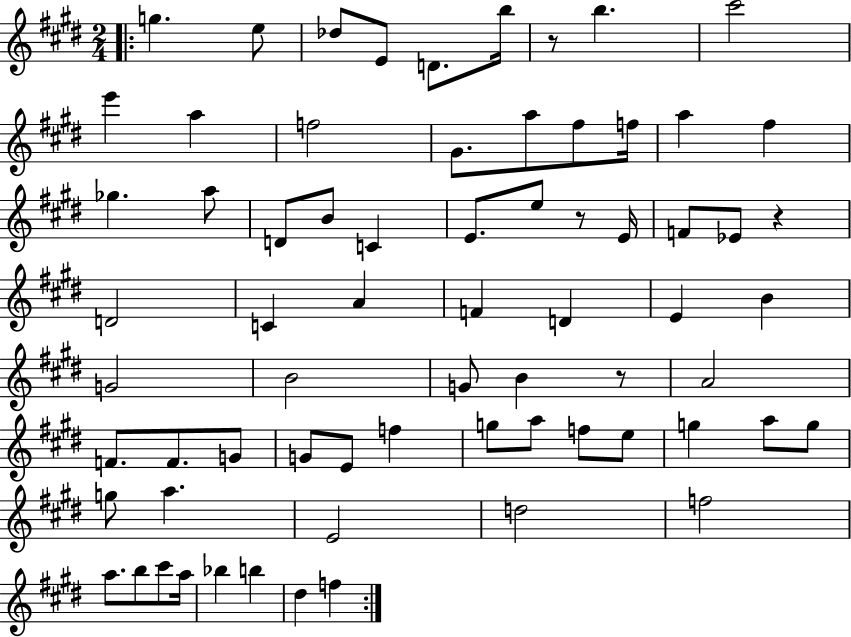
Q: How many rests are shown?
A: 4